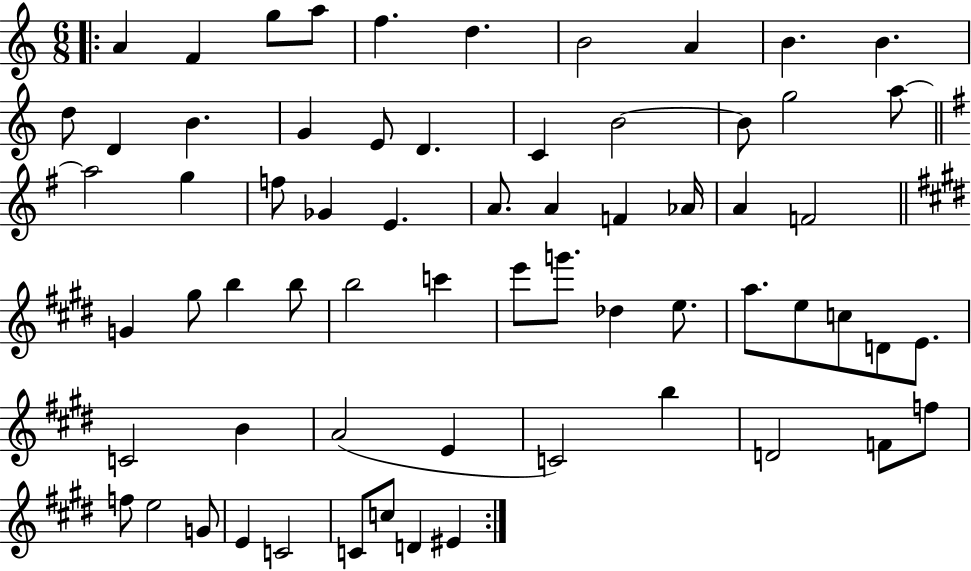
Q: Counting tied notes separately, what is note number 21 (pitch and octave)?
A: A5